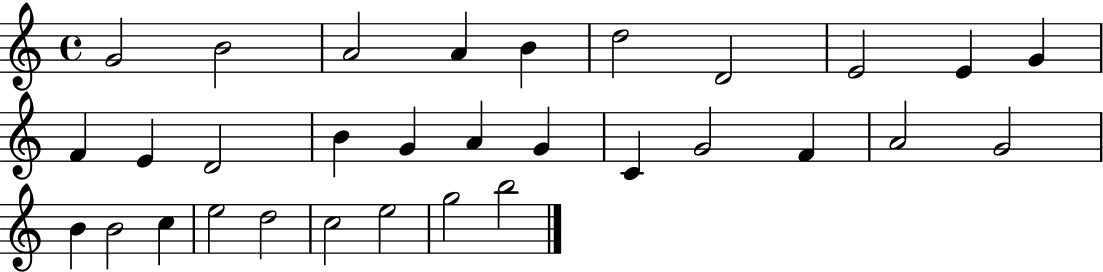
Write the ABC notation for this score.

X:1
T:
M:C
L:1/8
K:C
G4 B4 | A4 A2 B2 | d4 D4 | E4 E2 G2 |
F2 E2 D4 | B2 G2 A2 G2 | C2 G4 F2 | A4 G4 |
B2 B4 c2 | e4 d4 | c4 e4 | g4 b4 |]